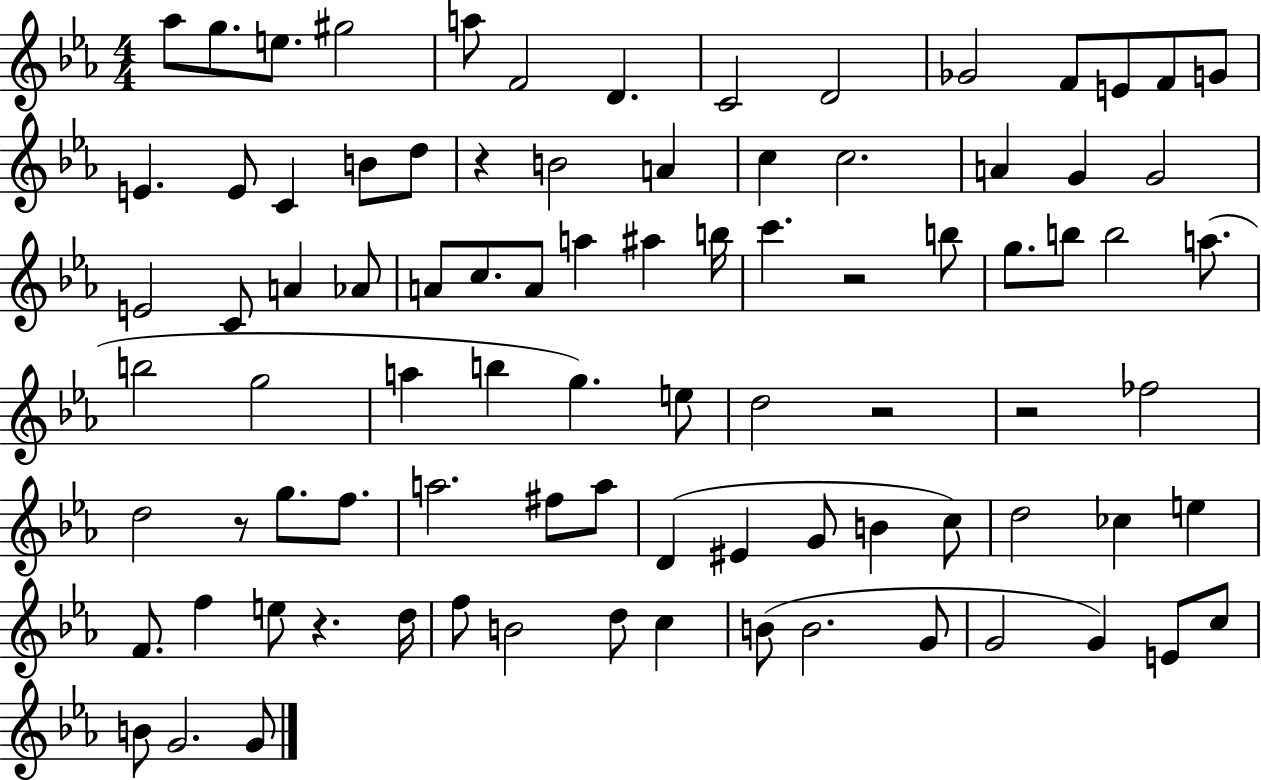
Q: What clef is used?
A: treble